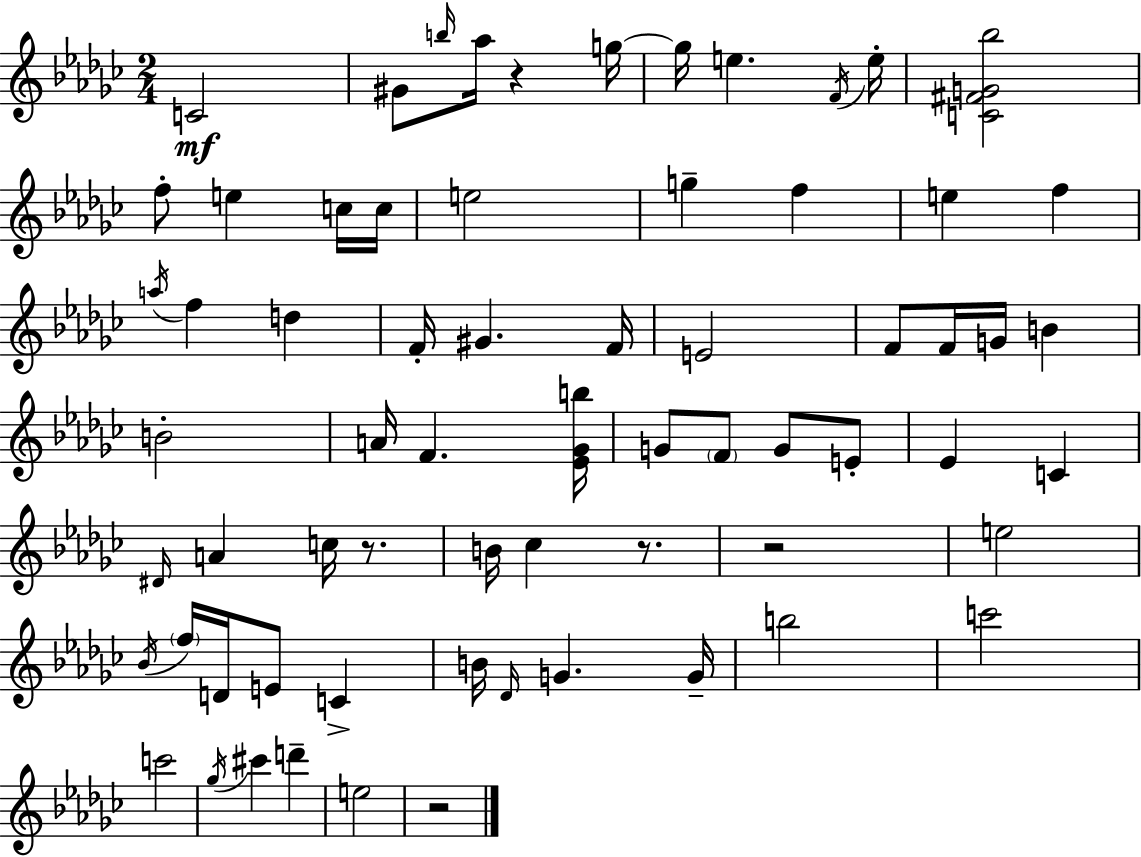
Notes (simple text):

C4/h G#4/e {B5/s} Ab5/s R/q G5/s G5/s E5/q. {F4/s} E5/s [C4,F#4,G4,Bb5]/h F5/e E5/q C5/s C5/s E5/h G5/q F5/q E5/q F5/q {A5/s} F5/q D5/q F4/s G#4/q. F4/s E4/h F4/e F4/s G4/s B4/q B4/h A4/s F4/q. [Eb4,Gb4,B5]/s G4/e F4/e G4/e E4/e Eb4/q C4/q {D#4/s} A4/q C5/s R/e. B4/s Cb5/q R/e. R/h E5/h {Bb4/s} F5/s D4/s E4/e C4/q B4/s {Db4/s} G4/q. G4/s B5/h C6/h C6/h {Gb5/s} C#6/q D6/q E5/h R/h